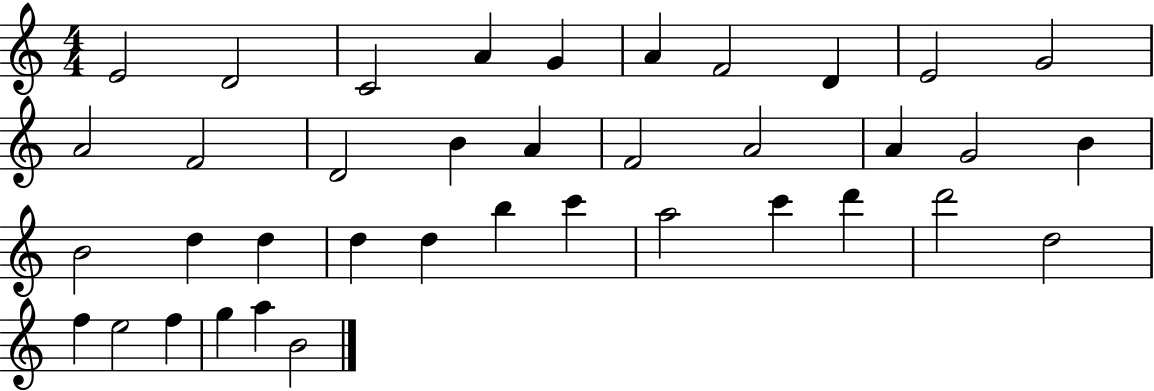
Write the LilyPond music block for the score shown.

{
  \clef treble
  \numericTimeSignature
  \time 4/4
  \key c \major
  e'2 d'2 | c'2 a'4 g'4 | a'4 f'2 d'4 | e'2 g'2 | \break a'2 f'2 | d'2 b'4 a'4 | f'2 a'2 | a'4 g'2 b'4 | \break b'2 d''4 d''4 | d''4 d''4 b''4 c'''4 | a''2 c'''4 d'''4 | d'''2 d''2 | \break f''4 e''2 f''4 | g''4 a''4 b'2 | \bar "|."
}